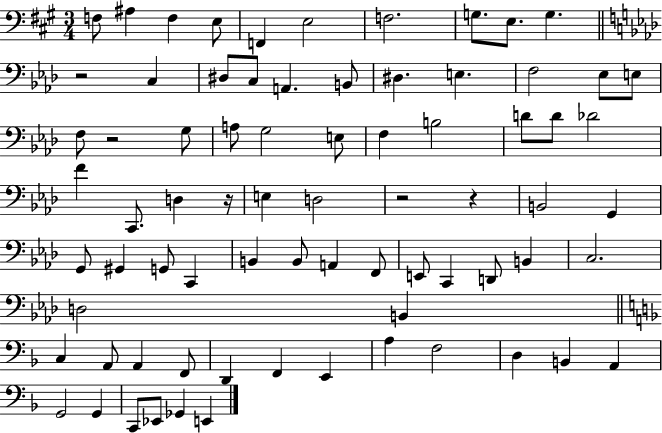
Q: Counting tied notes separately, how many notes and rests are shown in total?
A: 75